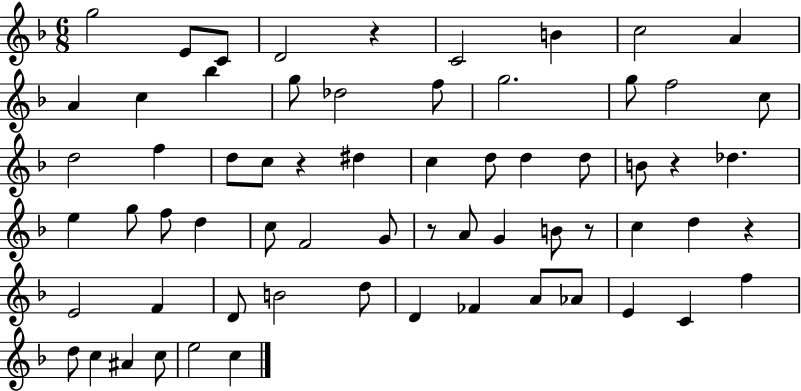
{
  \clef treble
  \numericTimeSignature
  \time 6/8
  \key f \major
  g''2 e'8 c'8 | d'2 r4 | c'2 b'4 | c''2 a'4 | \break a'4 c''4 bes''4 | g''8 des''2 f''8 | g''2. | g''8 f''2 c''8 | \break d''2 f''4 | d''8 c''8 r4 dis''4 | c''4 d''8 d''4 d''8 | b'8 r4 des''4. | \break e''4 g''8 f''8 d''4 | c''8 f'2 g'8 | r8 a'8 g'4 b'8 r8 | c''4 d''4 r4 | \break e'2 f'4 | d'8 b'2 d''8 | d'4 fes'4 a'8 aes'8 | e'4 c'4 f''4 | \break d''8 c''4 ais'4 c''8 | e''2 c''4 | \bar "|."
}